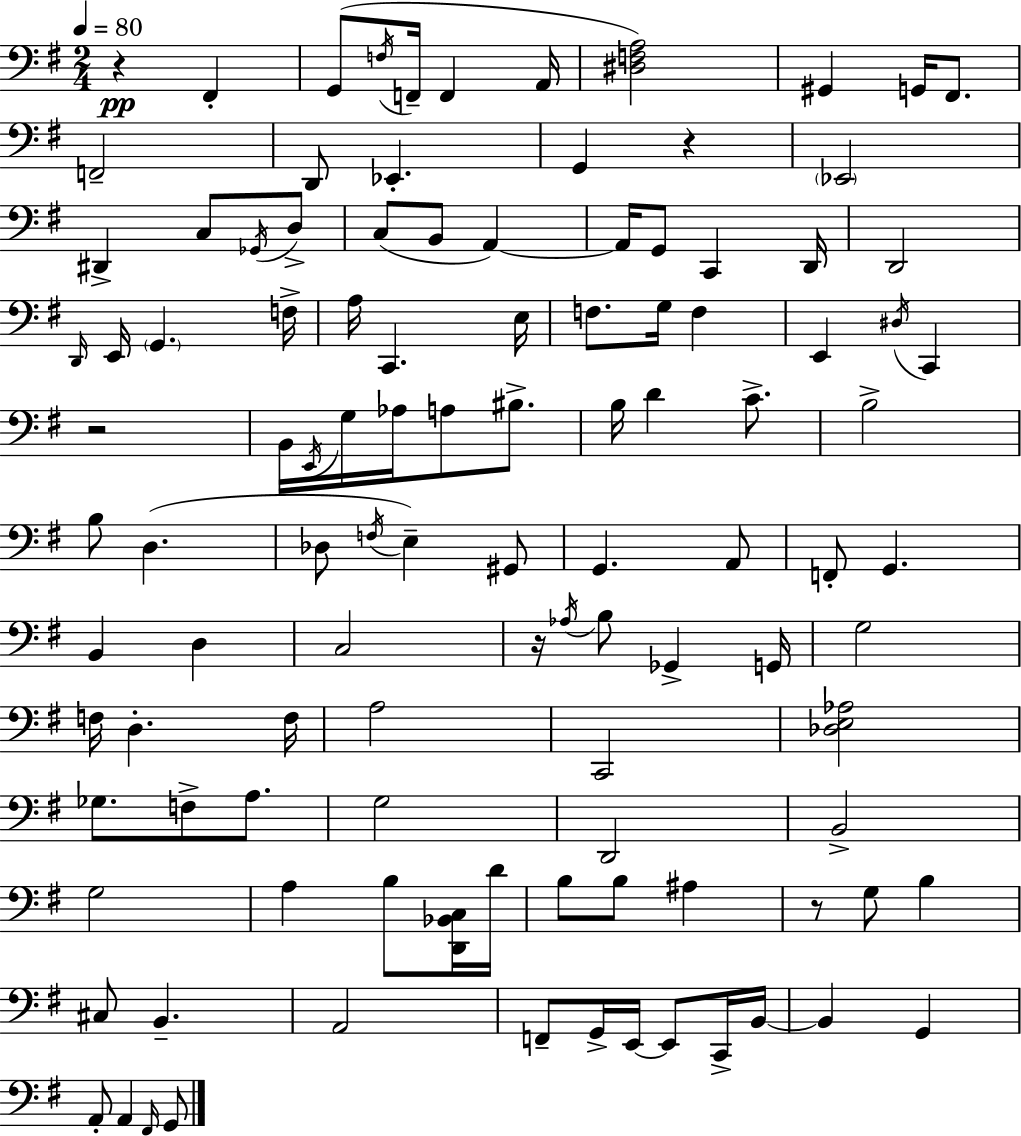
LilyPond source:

{
  \clef bass
  \numericTimeSignature
  \time 2/4
  \key g \major
  \tempo 4 = 80
  r4\pp fis,4-. | g,8( \acciaccatura { f16 } f,16-- f,4 a,16 | <dis f a>2) | gis,4 g,16 fis,8. | \break f,2-- | d,8 ees,4.-. | g,4 r4 | \parenthesize ees,2 | \break dis,4-> c8 \acciaccatura { ges,16 } d8-> | c8( b,8 a,4~) | a,16 g,8 c,4 d,16 | d,2 | \break \grace { d,16 } e,16 \parenthesize g,4. f16-> | a16 c,4. e16 | f8. g16 f4 | e,4 \acciaccatura { dis16 } c,4 | \break r2 | b,16 \acciaccatura { e,16 } g16 aes16 a8 bis8.-> | b16 d'4 c'8.-> | b2-> | \break b8 d4.( | des8 \acciaccatura { f16 } e4--) gis,8 | g,4. a,8 | f,8-. g,4. | \break b,4 d4 | c2 | r16 \acciaccatura { aes16 } b8 ges,4-> g,16 | g2 | \break f16 d4.-. f16 | a2 | c,2 | <des e aes>2 | \break ges8. f8-> a8. | g2 | d,2 | b,2-> | \break g2 | a4 b8 <d, bes, c>16 d'16 | b8 b8 ais4 | r8 g8 b4 | \break cis8 b,4.-- | a,2 | f,8-- g,16-> e,16~ e,8 c,16-> b,16~ | b,4 g,4 | \break a,8-. a,4 \grace { fis,16 } g,8 | \bar "|."
}